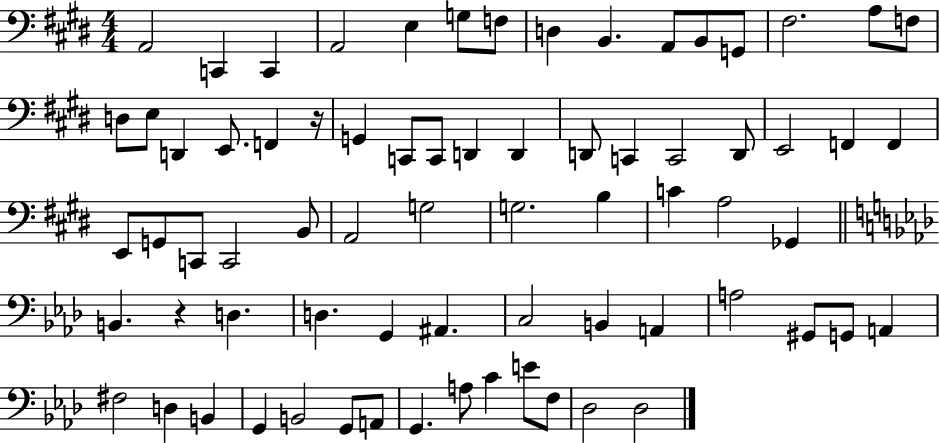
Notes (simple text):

A2/h C2/q C2/q A2/h E3/q G3/e F3/e D3/q B2/q. A2/e B2/e G2/e F#3/h. A3/e F3/e D3/e E3/e D2/q E2/e. F2/q R/s G2/q C2/e C2/e D2/q D2/q D2/e C2/q C2/h D2/e E2/h F2/q F2/q E2/e G2/e C2/e C2/h B2/e A2/h G3/h G3/h. B3/q C4/q A3/h Gb2/q B2/q. R/q D3/q. D3/q. G2/q A#2/q. C3/h B2/q A2/q A3/h G#2/e G2/e A2/q F#3/h D3/q B2/q G2/q B2/h G2/e A2/e G2/q. A3/e C4/q E4/e F3/e Db3/h Db3/h